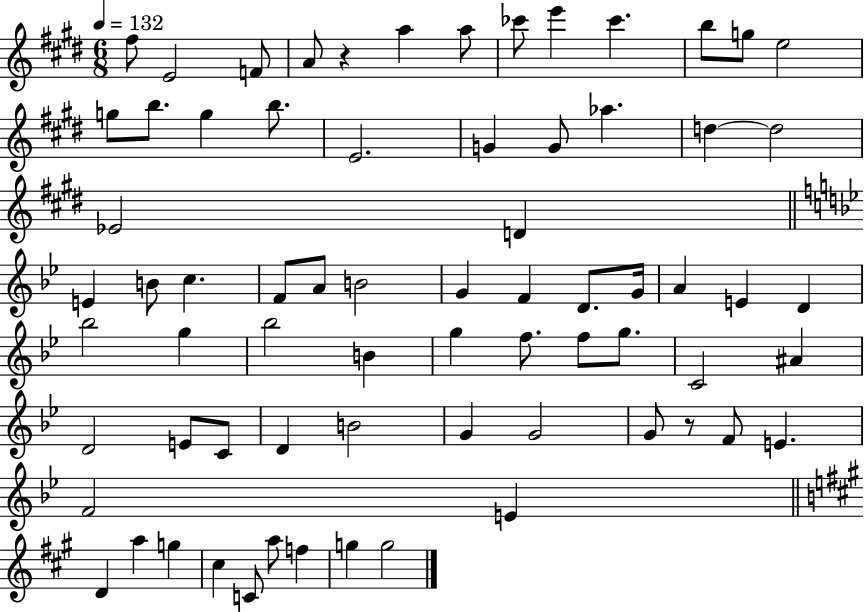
F#5/e E4/h F4/e A4/e R/q A5/q A5/e Cb6/e E6/q Cb6/q. B5/e G5/e E5/h G5/e B5/e. G5/q B5/e. E4/h. G4/q G4/e Ab5/q. D5/q D5/h Eb4/h D4/q E4/q B4/e C5/q. F4/e A4/e B4/h G4/q F4/q D4/e. G4/s A4/q E4/q D4/q Bb5/h G5/q Bb5/h B4/q G5/q F5/e. F5/e G5/e. C4/h A#4/q D4/h E4/e C4/e D4/q B4/h G4/q G4/h G4/e R/e F4/e E4/q. F4/h E4/q D4/q A5/q G5/q C#5/q C4/e A5/e F5/q G5/q G5/h